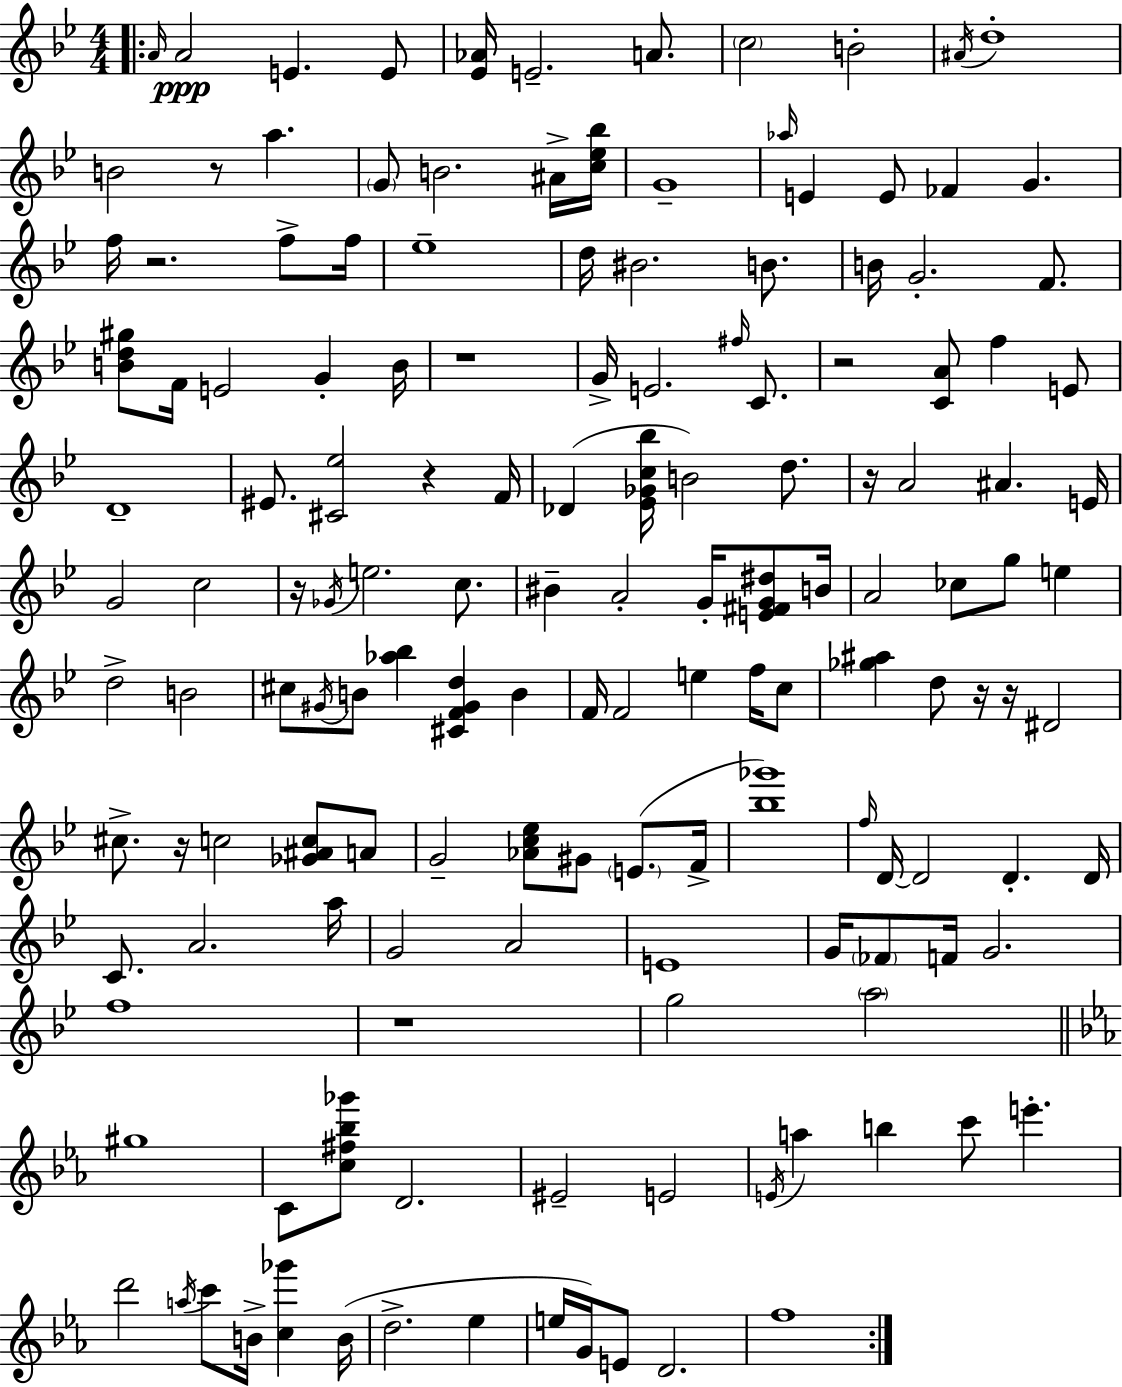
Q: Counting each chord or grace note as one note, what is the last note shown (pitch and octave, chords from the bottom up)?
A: F5